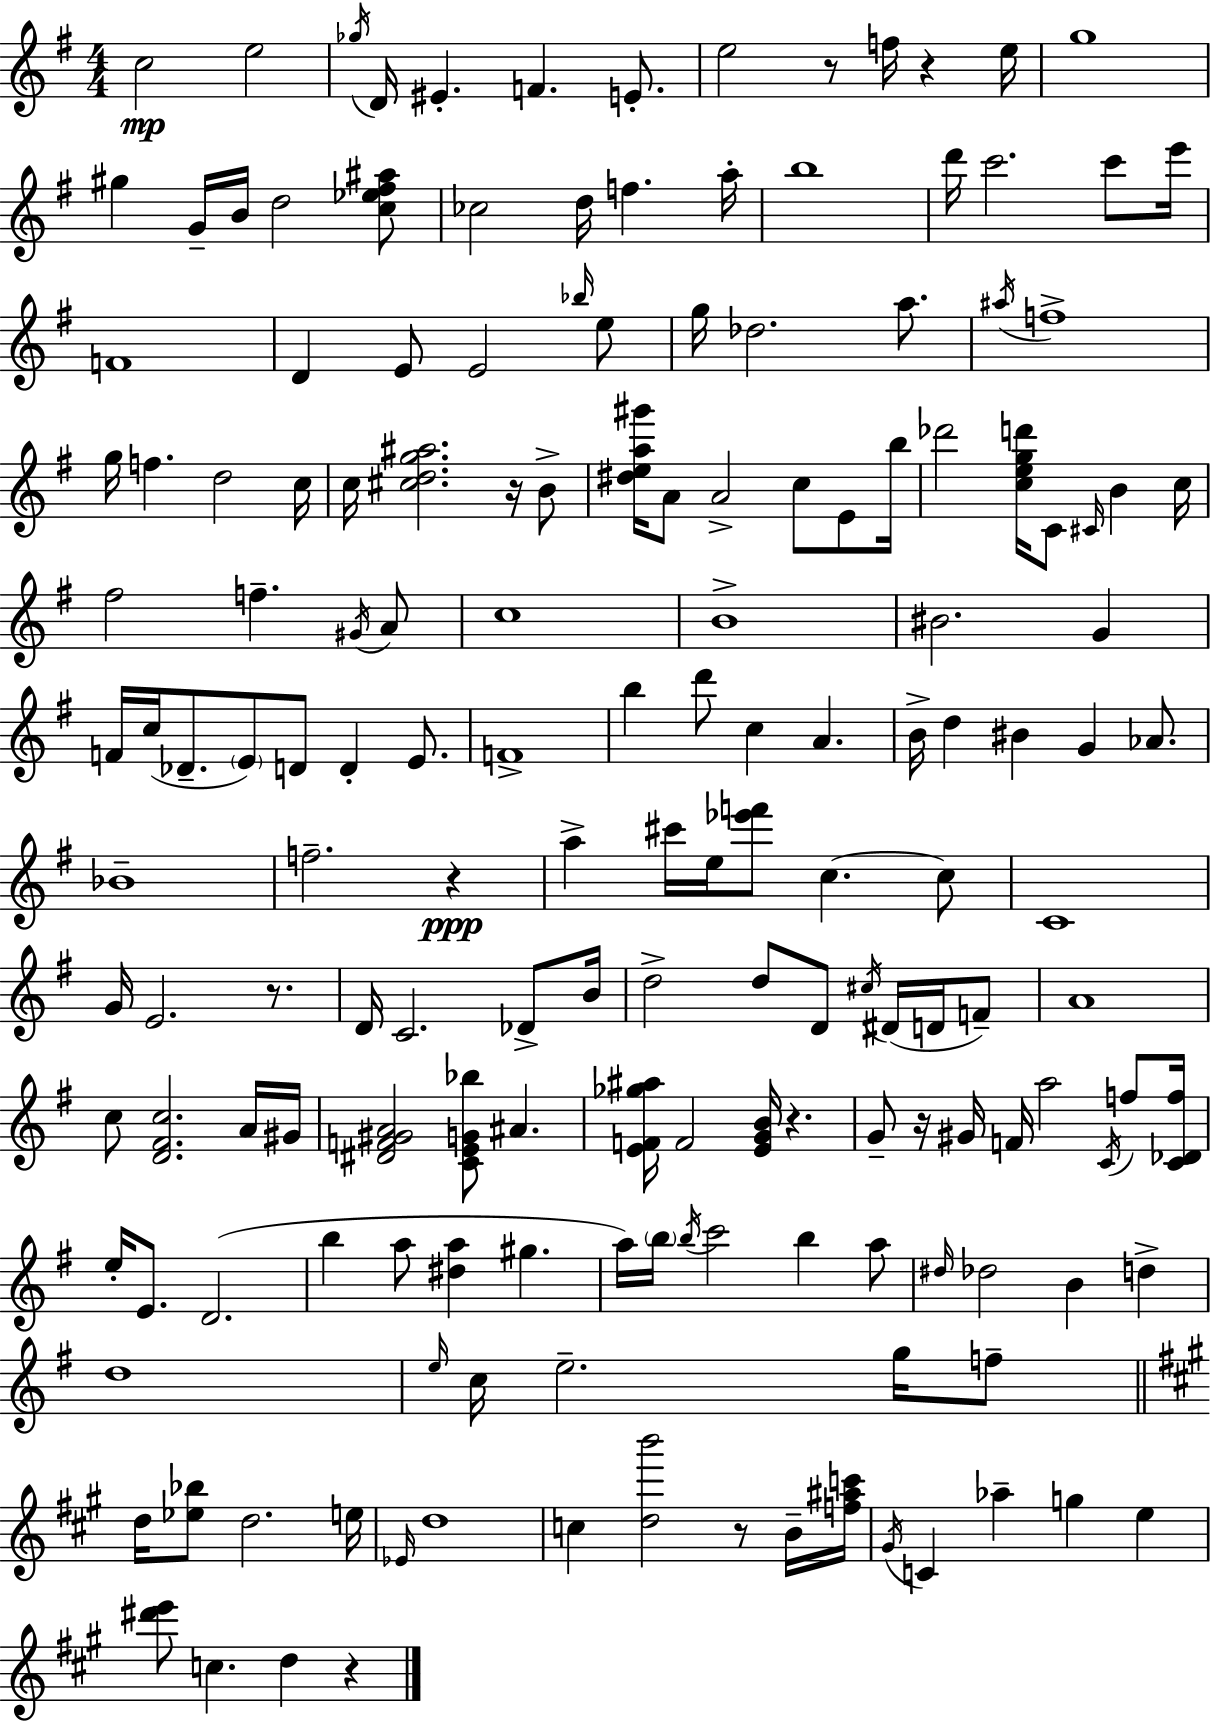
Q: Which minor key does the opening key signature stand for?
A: E minor